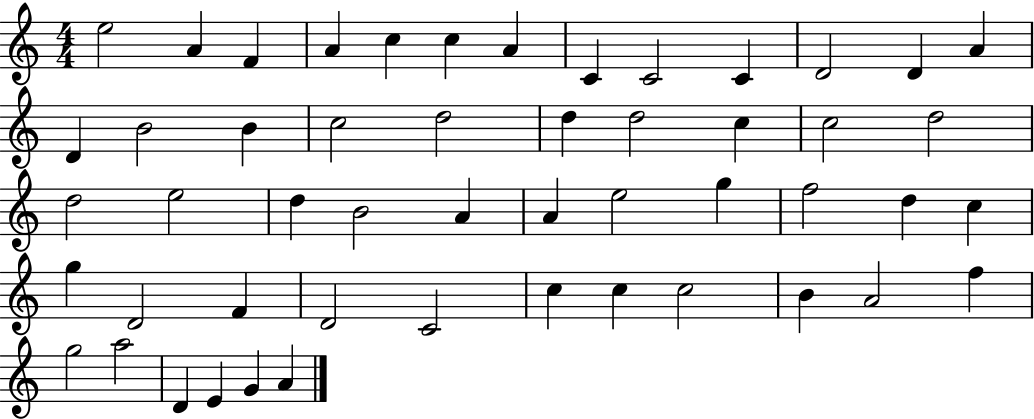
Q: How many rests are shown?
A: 0